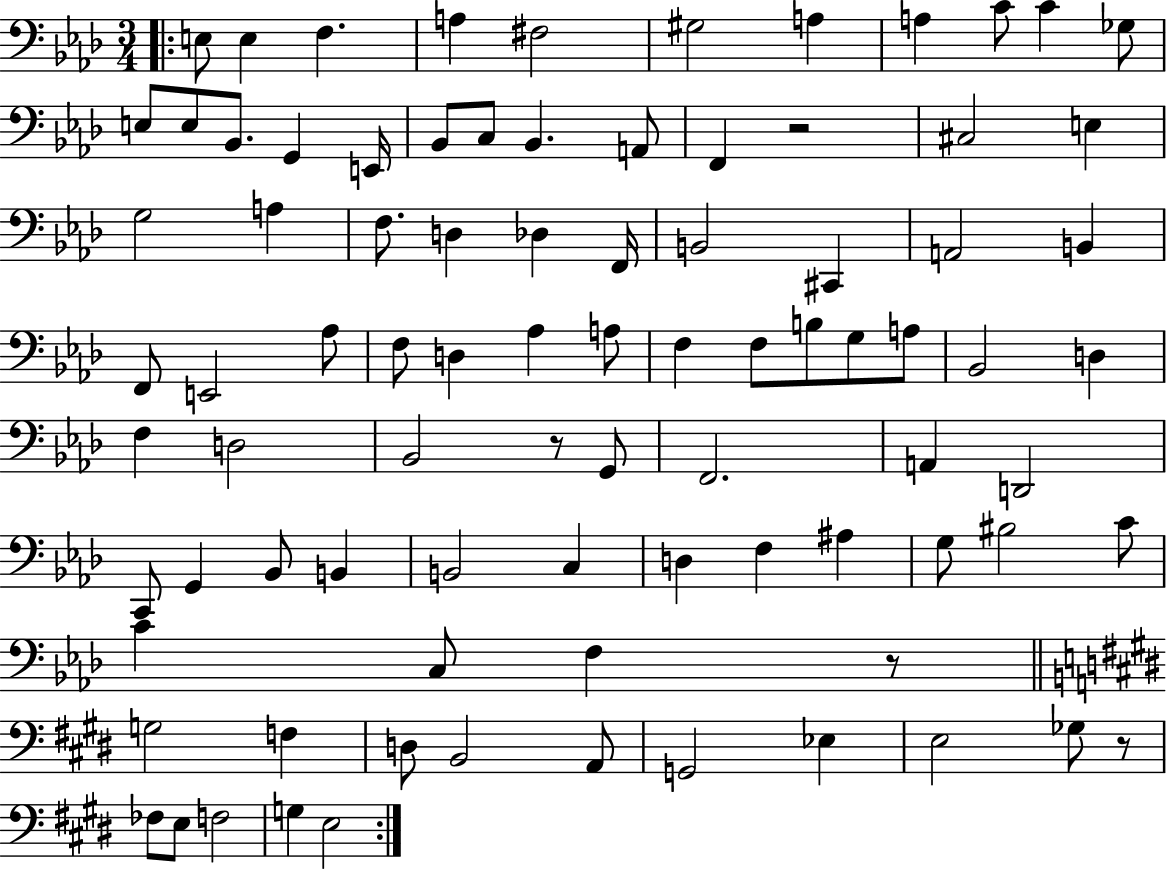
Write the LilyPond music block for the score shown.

{
  \clef bass
  \numericTimeSignature
  \time 3/4
  \key aes \major
  \repeat volta 2 { \bar ".|:" e8 e4 f4. | a4 fis2 | gis2 a4 | a4 c'8 c'4 ges8 | \break e8 e8 bes,8. g,4 e,16 | bes,8 c8 bes,4. a,8 | f,4 r2 | cis2 e4 | \break g2 a4 | f8. d4 des4 f,16 | b,2 cis,4 | a,2 b,4 | \break f,8 e,2 aes8 | f8 d4 aes4 a8 | f4 f8 b8 g8 a8 | bes,2 d4 | \break f4 d2 | bes,2 r8 g,8 | f,2. | a,4 d,2 | \break c,8 g,4 bes,8 b,4 | b,2 c4 | d4 f4 ais4 | g8 bis2 c'8 | \break c'4 c8 f4 r8 | \bar "||" \break \key e \major g2 f4 | d8 b,2 a,8 | g,2 ees4 | e2 ges8 r8 | \break fes8 e8 f2 | g4 e2 | }
}